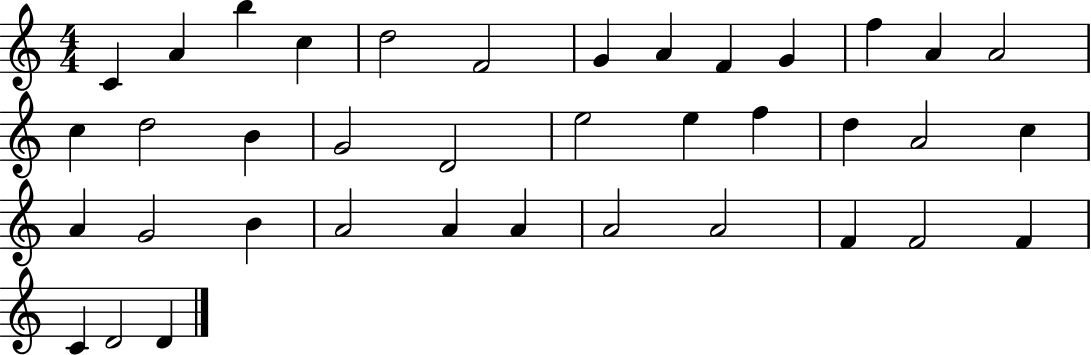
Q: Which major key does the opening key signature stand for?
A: C major